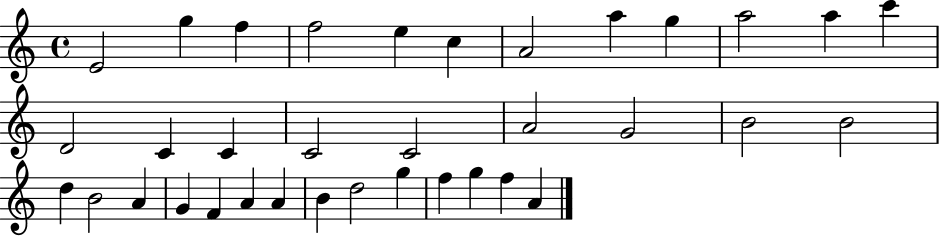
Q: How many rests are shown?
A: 0